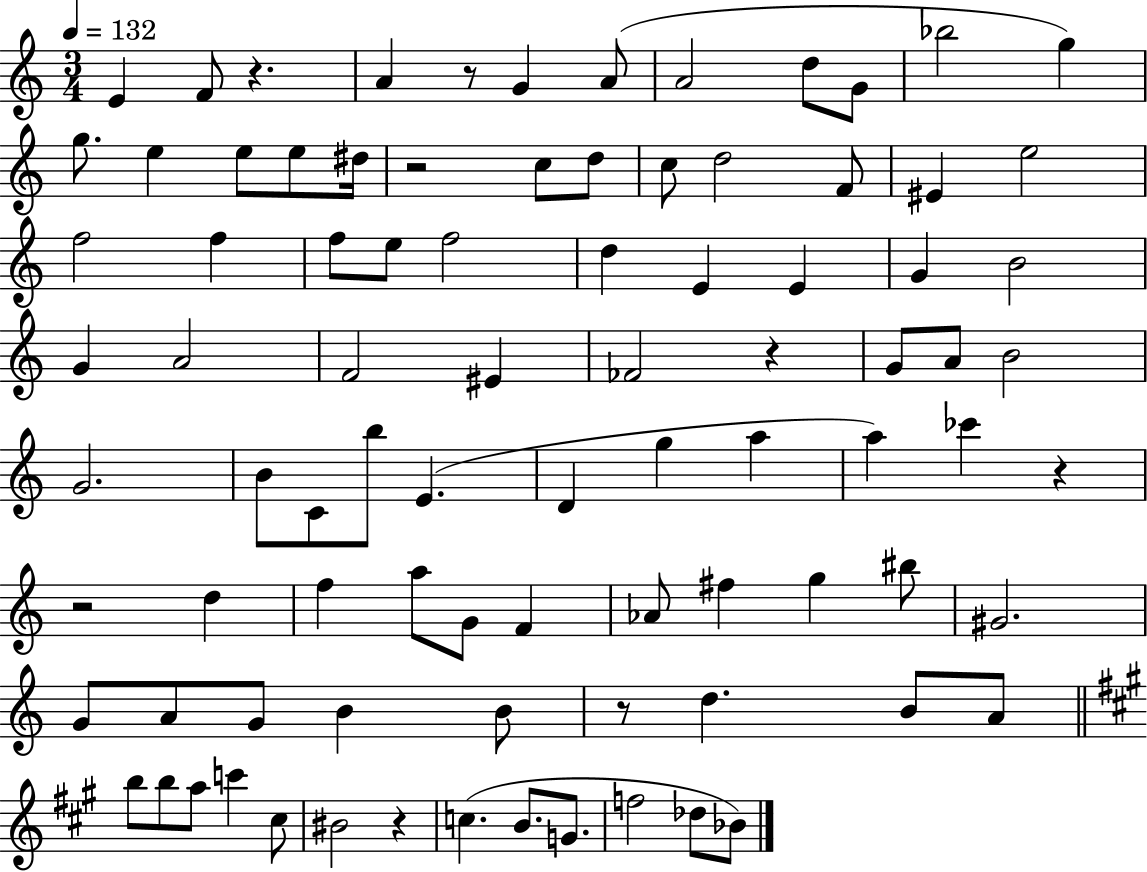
E4/q F4/e R/q. A4/q R/e G4/q A4/e A4/h D5/e G4/e Bb5/h G5/q G5/e. E5/q E5/e E5/e D#5/s R/h C5/e D5/e C5/e D5/h F4/e E#4/q E5/h F5/h F5/q F5/e E5/e F5/h D5/q E4/q E4/q G4/q B4/h G4/q A4/h F4/h E#4/q Fb4/h R/q G4/e A4/e B4/h G4/h. B4/e C4/e B5/e E4/q. D4/q G5/q A5/q A5/q Cb6/q R/q R/h D5/q F5/q A5/e G4/e F4/q Ab4/e F#5/q G5/q B#5/e G#4/h. G4/e A4/e G4/e B4/q B4/e R/e D5/q. B4/e A4/e B5/e B5/e A5/e C6/q C#5/e B#4/h R/q C5/q. B4/e. G4/e. F5/h Db5/e Bb4/e